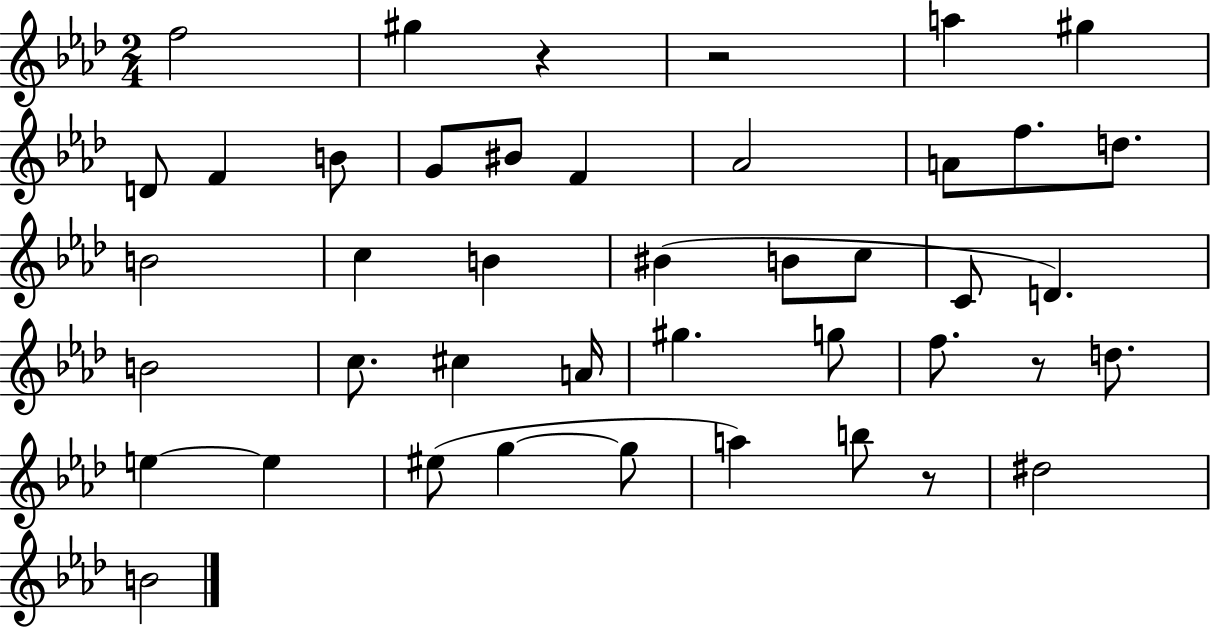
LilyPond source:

{
  \clef treble
  \numericTimeSignature
  \time 2/4
  \key aes \major
  f''2 | gis''4 r4 | r2 | a''4 gis''4 | \break d'8 f'4 b'8 | g'8 bis'8 f'4 | aes'2 | a'8 f''8. d''8. | \break b'2 | c''4 b'4 | bis'4( b'8 c''8 | c'8 d'4.) | \break b'2 | c''8. cis''4 a'16 | gis''4. g''8 | f''8. r8 d''8. | \break e''4~ e''4 | eis''8( g''4~ g''8 | a''4) b''8 r8 | dis''2 | \break b'2 | \bar "|."
}